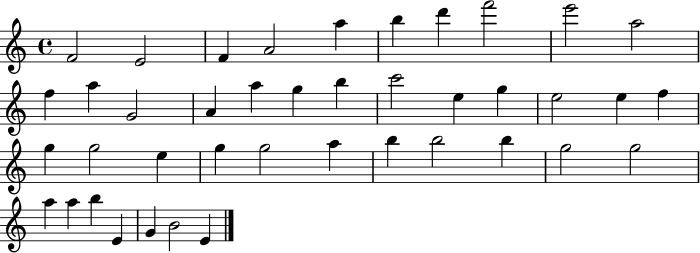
F4/h E4/h F4/q A4/h A5/q B5/q D6/q F6/h E6/h A5/h F5/q A5/q G4/h A4/q A5/q G5/q B5/q C6/h E5/q G5/q E5/h E5/q F5/q G5/q G5/h E5/q G5/q G5/h A5/q B5/q B5/h B5/q G5/h G5/h A5/q A5/q B5/q E4/q G4/q B4/h E4/q